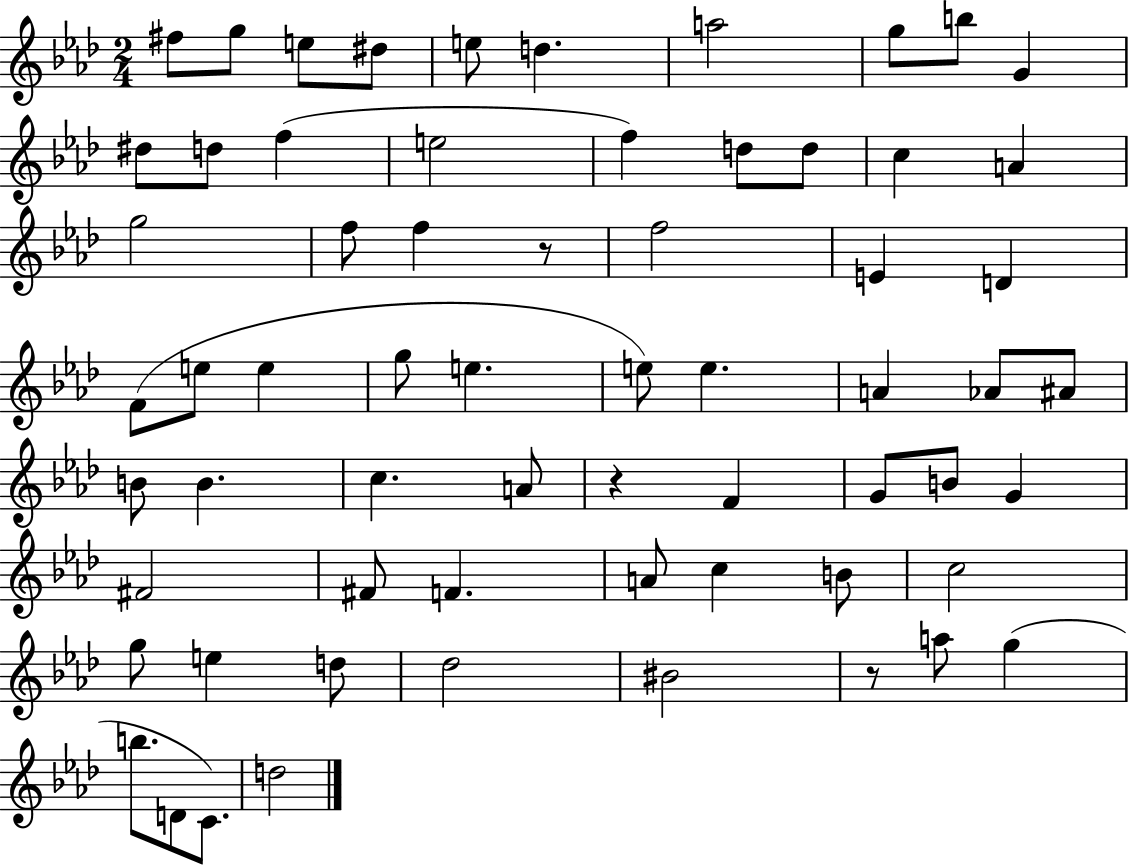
X:1
T:
M:2/4
L:1/8
K:Ab
^f g =e ^d | =e =d3 | =a4 | g =b G2 |
^d =d (f2 | =e4 | f2) =d =d | c2 =A2 |
g4 | f f2 z | f4 | =E2 =D2 |
(F =e =e2 | g =e3 | =e) =e3 | =A2 _A ^A |
=B =B3 | c3 =A | z2 F2 | G =B G2 |
^F4 | ^F =F3 | =A c2 =B | c4 |
g =e2 =d | d4 | ^B4 | z =a (g2 |
=b3/2 =D C3/2) | =d4 |]